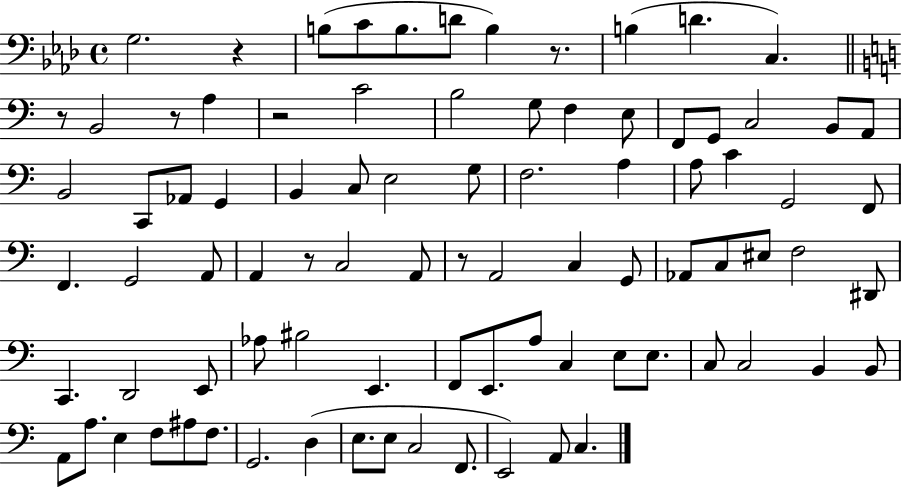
G3/h. R/q B3/e C4/e B3/e. D4/e B3/q R/e. B3/q D4/q. C3/q. R/e B2/h R/e A3/q R/h C4/h B3/h G3/e F3/q E3/e F2/e G2/e C3/h B2/e A2/e B2/h C2/e Ab2/e G2/q B2/q C3/e E3/h G3/e F3/h. A3/q A3/e C4/q G2/h F2/e F2/q. G2/h A2/e A2/q R/e C3/h A2/e R/e A2/h C3/q G2/e Ab2/e C3/e E#3/e F3/h D#2/e C2/q. D2/h E2/e Ab3/e B#3/h E2/q. F2/e E2/e. A3/e C3/q E3/e E3/e. C3/e C3/h B2/q B2/e A2/e A3/e. E3/q F3/e A#3/e F3/e. G2/h. D3/q E3/e. E3/e C3/h F2/e. E2/h A2/e C3/q.